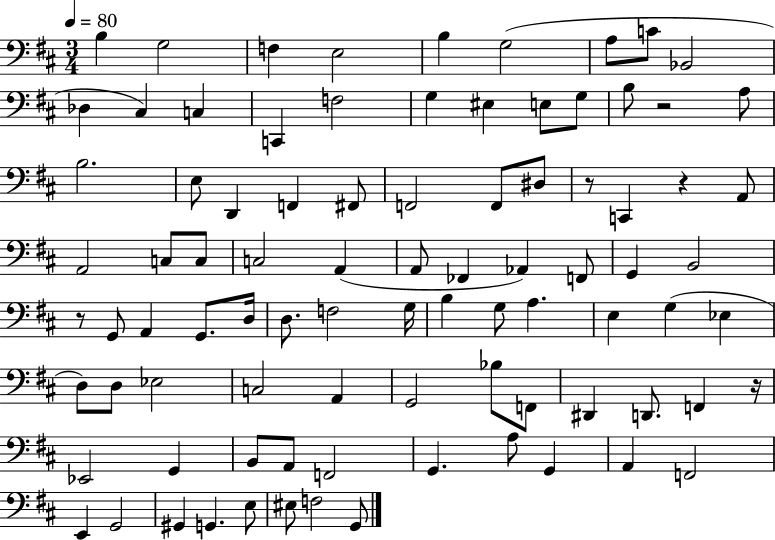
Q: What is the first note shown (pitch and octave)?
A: B3